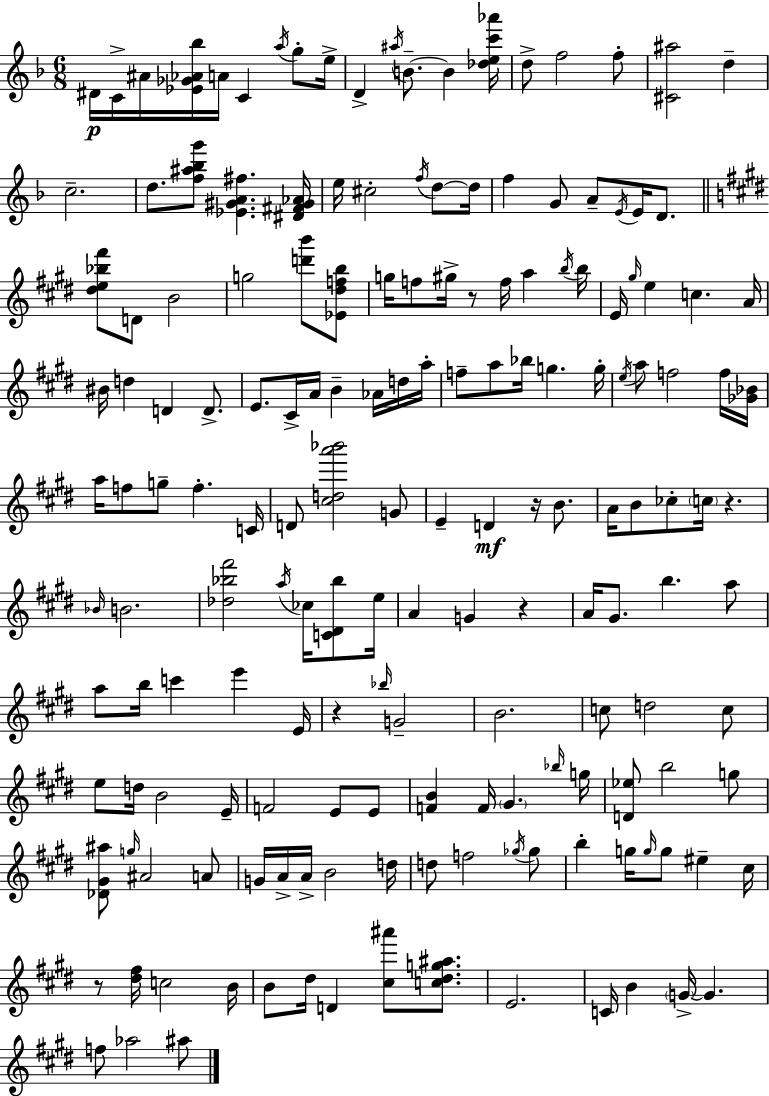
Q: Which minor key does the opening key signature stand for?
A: D minor